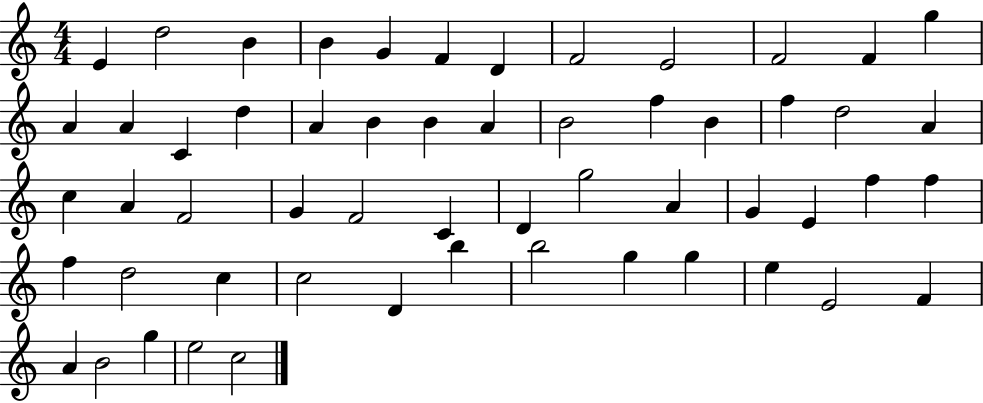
X:1
T:
M:4/4
L:1/8
K:C
E2 d4 B2 | B2 G2 F2 D2 | F4 E4 | F4 F2 g2 |
A2 A2 C2 d2 | A2 B2 B2 A2 | B4 f2 B2 | f2 d4 A2 |
c2 A2 F4 | G2 F4 C2 | D2 g4 A2 | G2 E2 f2 f2 |
f2 d4 c2 | c4 D2 b2 | b4 g2 g2 | e2 E4 F2 |
A2 B4 g2 | e4 c4 |]